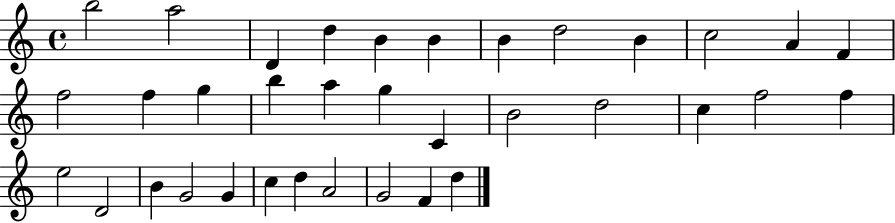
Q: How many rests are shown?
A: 0